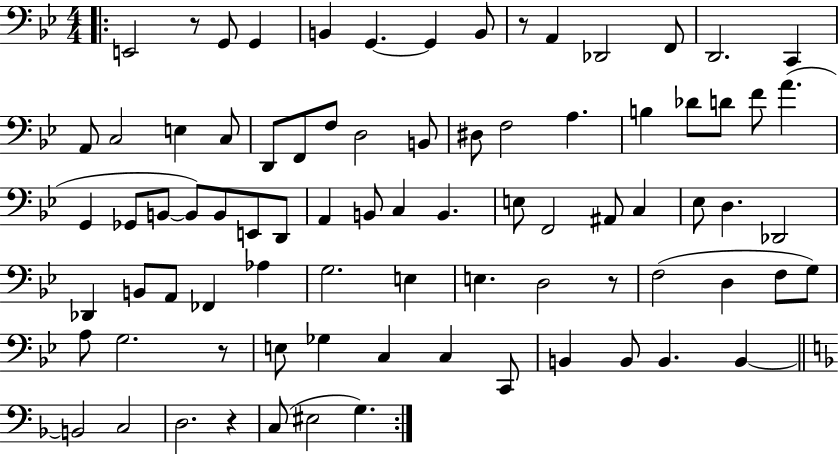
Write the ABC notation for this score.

X:1
T:
M:4/4
L:1/8
K:Bb clef=bass
|: =E,,4 z G,, G,,2 | =B,,2 G,,3- G,,2 =B,, | z A,,2 _D,,4 F,, | D,,6 C,,2 |
A,, C,4 =E,2 C, | D,, F,, F, D,4 =B,, | ^D, F,4 A,3 | =B,2 _D =D F (A3 |
G,,2 _G,, =B,,- =B,,) =B,, =E,, D,, | A,,2 =B,, C,2 =B,,3 | =E, F,,4 ^A,, C,2 | E, D,3 _D,,4 |
_D,,2 =B,, A,, _F,,2 _A,2 | G,6 =E,2 | =E,3 D,4 z | (F,4 D,2 F, G,) |
A, G,6 z | =E, _G,2 C,2 C,2 C,, | =B,,2 =B,, =B,,3 =B,,2- ||
K:F clef=bass
=B,,4 C,4 | D,6 z2 | (C, ^E,4 G,3) :|